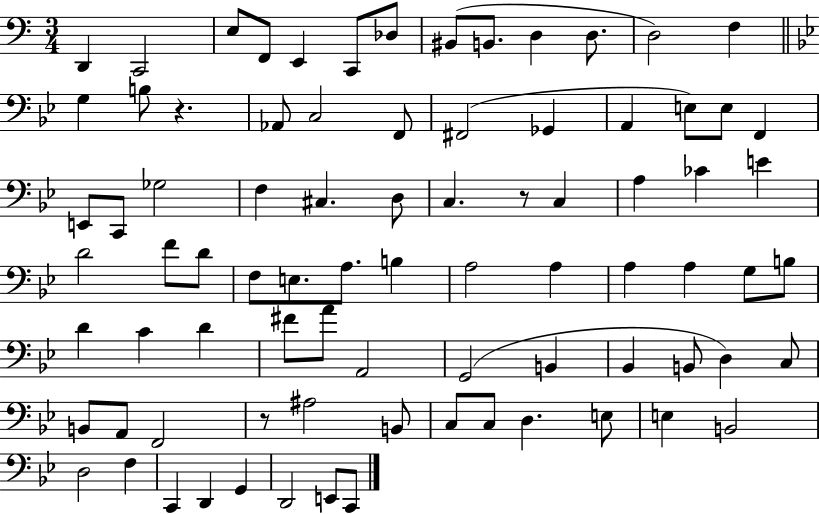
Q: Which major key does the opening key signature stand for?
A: C major